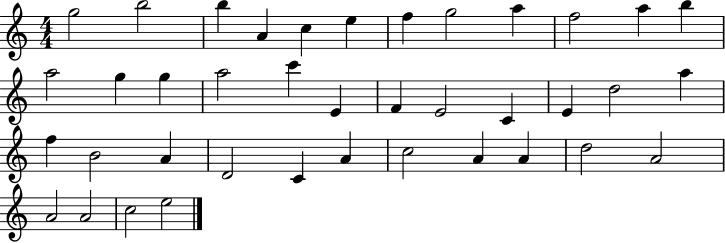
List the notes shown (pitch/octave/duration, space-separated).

G5/h B5/h B5/q A4/q C5/q E5/q F5/q G5/h A5/q F5/h A5/q B5/q A5/h G5/q G5/q A5/h C6/q E4/q F4/q E4/h C4/q E4/q D5/h A5/q F5/q B4/h A4/q D4/h C4/q A4/q C5/h A4/q A4/q D5/h A4/h A4/h A4/h C5/h E5/h